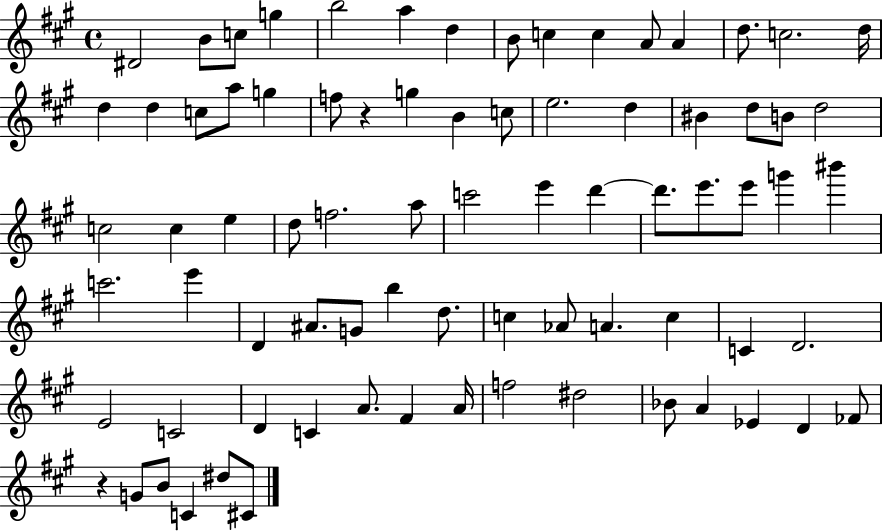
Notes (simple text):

D#4/h B4/e C5/e G5/q B5/h A5/q D5/q B4/e C5/q C5/q A4/e A4/q D5/e. C5/h. D5/s D5/q D5/q C5/e A5/e G5/q F5/e R/q G5/q B4/q C5/e E5/h. D5/q B#4/q D5/e B4/e D5/h C5/h C5/q E5/q D5/e F5/h. A5/e C6/h E6/q D6/q D6/e. E6/e. E6/e G6/q B#6/q C6/h. E6/q D4/q A#4/e. G4/e B5/q D5/e. C5/q Ab4/e A4/q. C5/q C4/q D4/h. E4/h C4/h D4/q C4/q A4/e. F#4/q A4/s F5/h D#5/h Bb4/e A4/q Eb4/q D4/q Fb4/e R/q G4/e B4/e C4/q D#5/e C#4/e